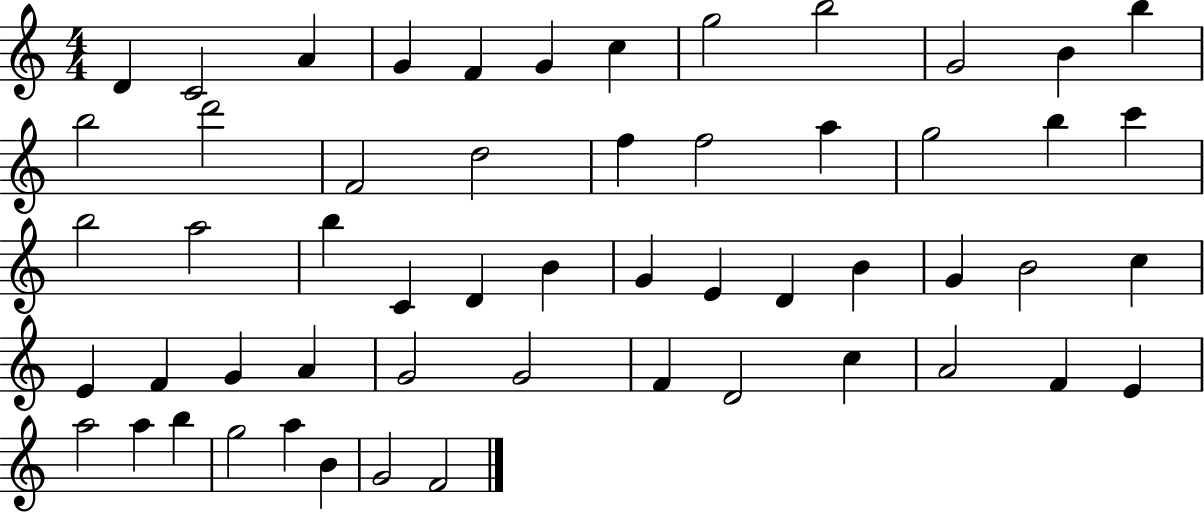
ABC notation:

X:1
T:
M:4/4
L:1/8
K:C
D2 C4 A2 | G2 F2 G2 c2 | g4 b4 | G4 B2 b2 |
b4 d'4 | F4 d4 | f2 f4 a2 | g4 b2 c'2 |
b4 a4 | b2 C2 D2 B2 | G2 E2 D2 B2 | G2 B4 c2 |
E2 F2 G2 A2 | G4 G4 | F2 D4 c2 | A4 F2 E2 |
a4 a2 b2 | g4 a2 B2 | G4 F4 |]